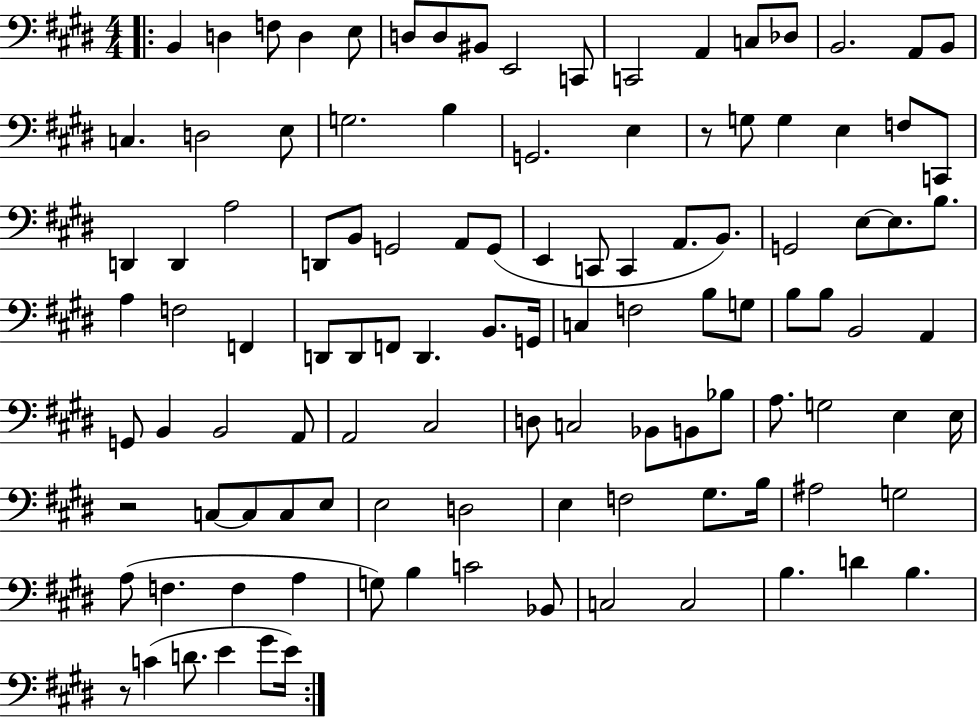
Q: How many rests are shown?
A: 3